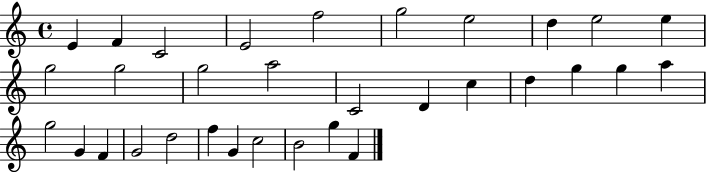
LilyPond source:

{
  \clef treble
  \time 4/4
  \defaultTimeSignature
  \key c \major
  e'4 f'4 c'2 | e'2 f''2 | g''2 e''2 | d''4 e''2 e''4 | \break g''2 g''2 | g''2 a''2 | c'2 d'4 c''4 | d''4 g''4 g''4 a''4 | \break g''2 g'4 f'4 | g'2 d''2 | f''4 g'4 c''2 | b'2 g''4 f'4 | \break \bar "|."
}